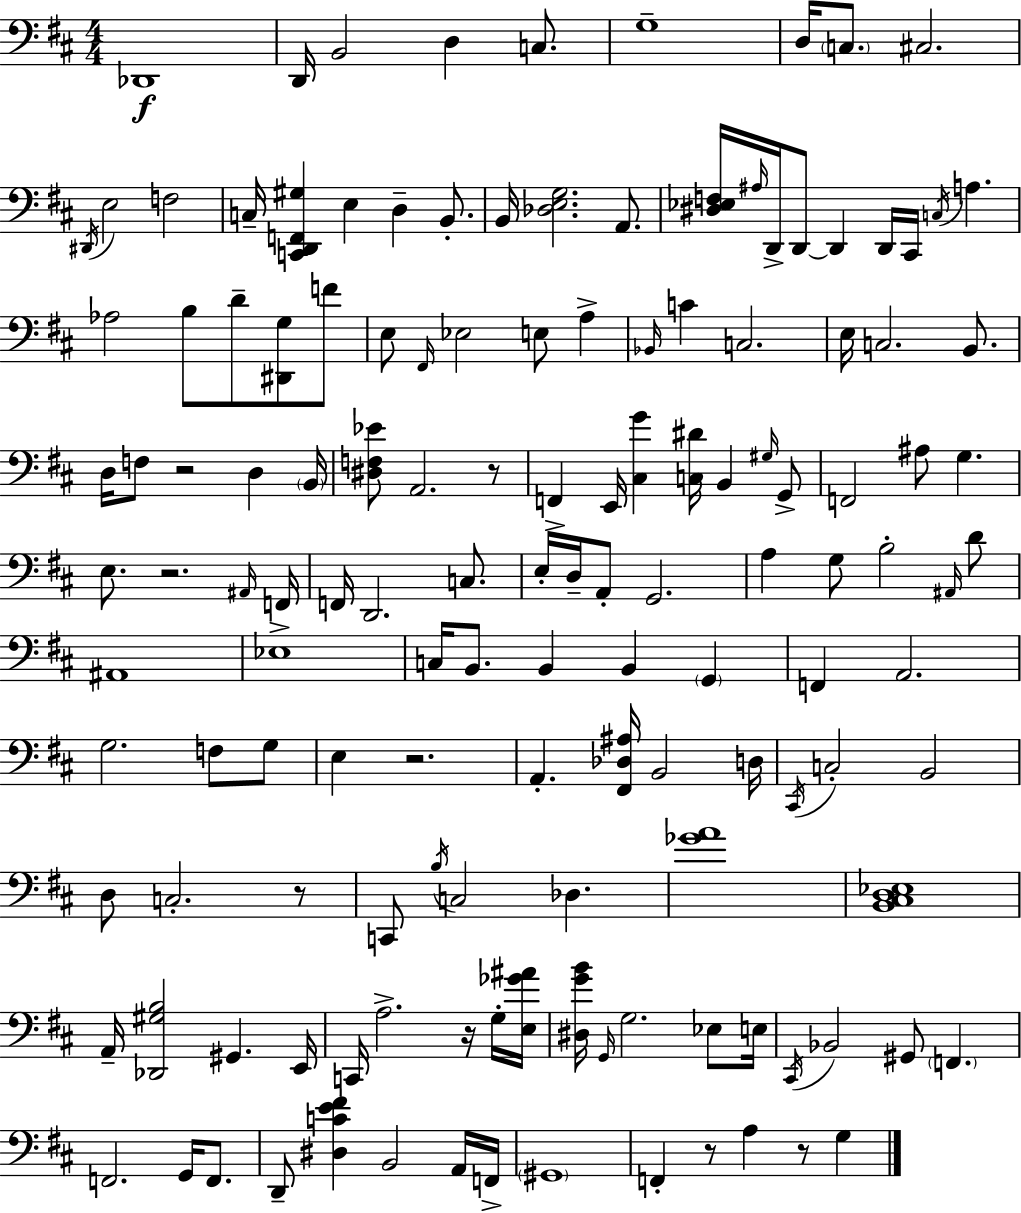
Db2/w D2/s B2/h D3/q C3/e. G3/w D3/s C3/e. C#3/h. {D#2/s} E3/h F3/h C3/s [C2,D2,F2,G#3]/q E3/q D3/q B2/e. B2/s [Db3,E3,G3]/h. A2/e. [D#3,Eb3,F3]/s {A#3/s} D2/s D2/e D2/q D2/s C#2/s {C3/s} A3/q. Ab3/h B3/e D4/e [D#2,G3]/e F4/e E3/e {F#2/s} Eb3/h E3/e A3/q {Bb2/s} C4/q C3/h. E3/s C3/h. B2/e. D3/s F3/e R/h D3/q B2/s [D#3,F3,Eb4]/e A2/h. R/e F2/q E2/s [C#3,G4]/q [C3,D#4]/s B2/q {G#3/s} G2/e F2/h A#3/e G3/q. E3/e. R/h. {A#2/s} F2/s F2/s D2/h. C3/e. E3/s D3/s A2/e G2/h. A3/q G3/e B3/h {A#2/s} D4/e A#2/w Eb3/w C3/s B2/e. B2/q B2/q G2/q F2/q A2/h. G3/h. F3/e G3/e E3/q R/h. A2/q. [F#2,Db3,A#3]/s B2/h D3/s {C#2/s} C3/h B2/h D3/e C3/h. R/e C2/e {B3/s} C3/h Db3/q. [Gb4,A4]/w [B2,C#3,D3,Eb3]/w A2/s [Db2,G#3,B3]/h G#2/q. E2/s C2/s A3/h. R/s G3/s [E3,Gb4,A#4]/s [D#3,G4,B4]/s {G2/s} G3/h. Eb3/e E3/s {C#2/s} Bb2/h G#2/e F2/q. F2/h. G2/s F2/e. D2/e [D#3,C4,E4,F#4]/q B2/h A2/s F2/s G#2/w F2/q R/e A3/q R/e G3/q